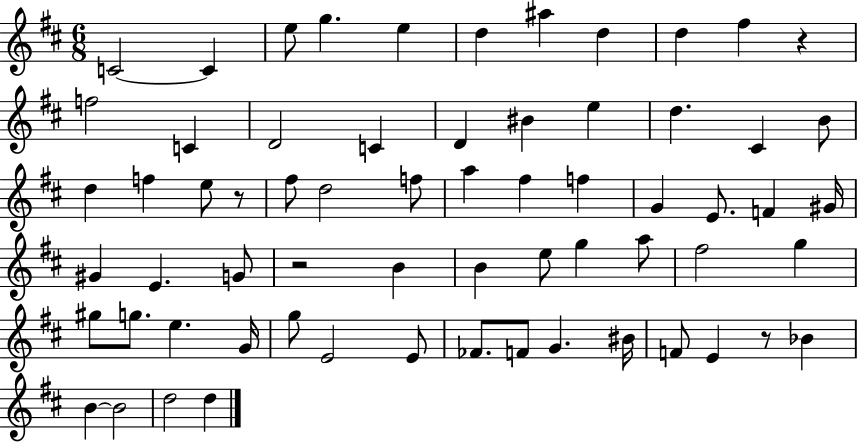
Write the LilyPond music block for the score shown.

{
  \clef treble
  \numericTimeSignature
  \time 6/8
  \key d \major
  c'2~ c'4 | e''8 g''4. e''4 | d''4 ais''4 d''4 | d''4 fis''4 r4 | \break f''2 c'4 | d'2 c'4 | d'4 bis'4 e''4 | d''4. cis'4 b'8 | \break d''4 f''4 e''8 r8 | fis''8 d''2 f''8 | a''4 fis''4 f''4 | g'4 e'8. f'4 gis'16 | \break gis'4 e'4. g'8 | r2 b'4 | b'4 e''8 g''4 a''8 | fis''2 g''4 | \break gis''8 g''8. e''4. g'16 | g''8 e'2 e'8 | fes'8. f'8 g'4. bis'16 | f'8 e'4 r8 bes'4 | \break b'4~ b'2 | d''2 d''4 | \bar "|."
}